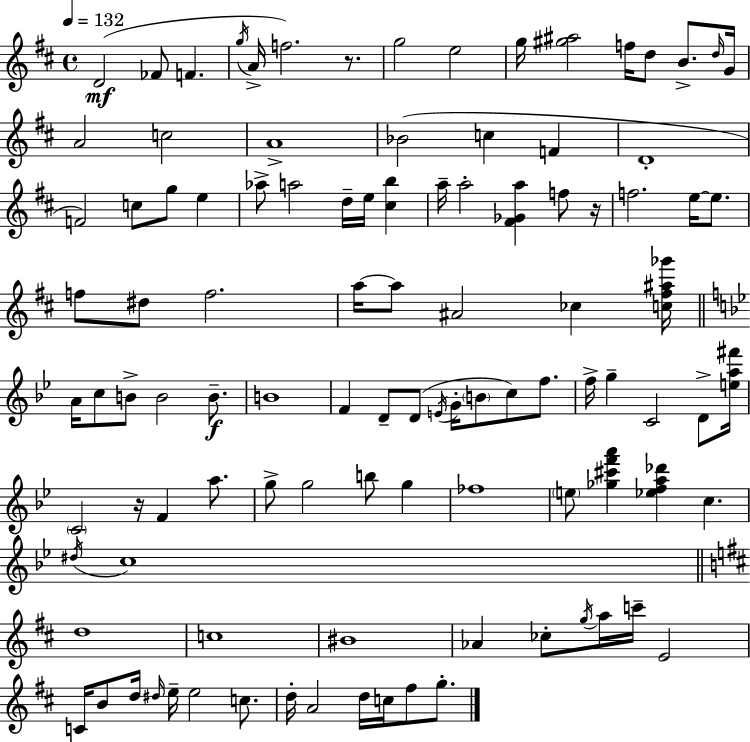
{
  \clef treble
  \time 4/4
  \defaultTimeSignature
  \key d \major
  \tempo 4 = 132
  d'2(\mf fes'8 f'4. | \acciaccatura { g''16 } a'16-> f''2.) r8. | g''2 e''2 | g''16 <gis'' ais''>2 f''16 d''8 b'8.-> \grace { d''16 } g'16 | \break a'2 c''2 | a'1-> | bes'2( c''4 f'4 | d'1-. | \break f'2) c''8 g''8 e''4 | aes''8-> a''2 d''16-- e''16 <cis'' b''>4 | a''16-- a''2-. <fis' ges' a''>4 f''8 r16 | f''2. e''16~ e''8. | \break f''8 dis''8 f''2. | a''16~ a''8 ais'2 ces''4 <c'' fis'' ais'' ges'''>16 | \bar "||" \break \key bes \major a'16 c''8 b'8-> b'2 b'8.--\f | b'1 | f'4 d'8-- d'8( \acciaccatura { e'16 } g'16-. \parenthesize b'8 c''8) f''8. | f''16-> g''4-- c'2 d'8-> <e'' a'' fis'''>16 | \break \parenthesize c'2 r16 f'4 a''8. | g''8-> g''2 b''8 g''4 | fes''1 | \parenthesize e''8 <ges'' cis''' f''' a'''>4 <ees'' f'' a'' des'''>4 c''4. | \break \acciaccatura { dis''16 } c''1 | \bar "||" \break \key d \major d''1 | c''1 | bis'1 | aes'4 ces''8-. \acciaccatura { g''16 } a''16 c'''16-- e'2 | \break c'16 b'8 d''16 \grace { dis''16 } e''16-- e''2 c''8. | d''16-. a'2 d''16 c''16 fis''8 g''8.-. | \bar "|."
}